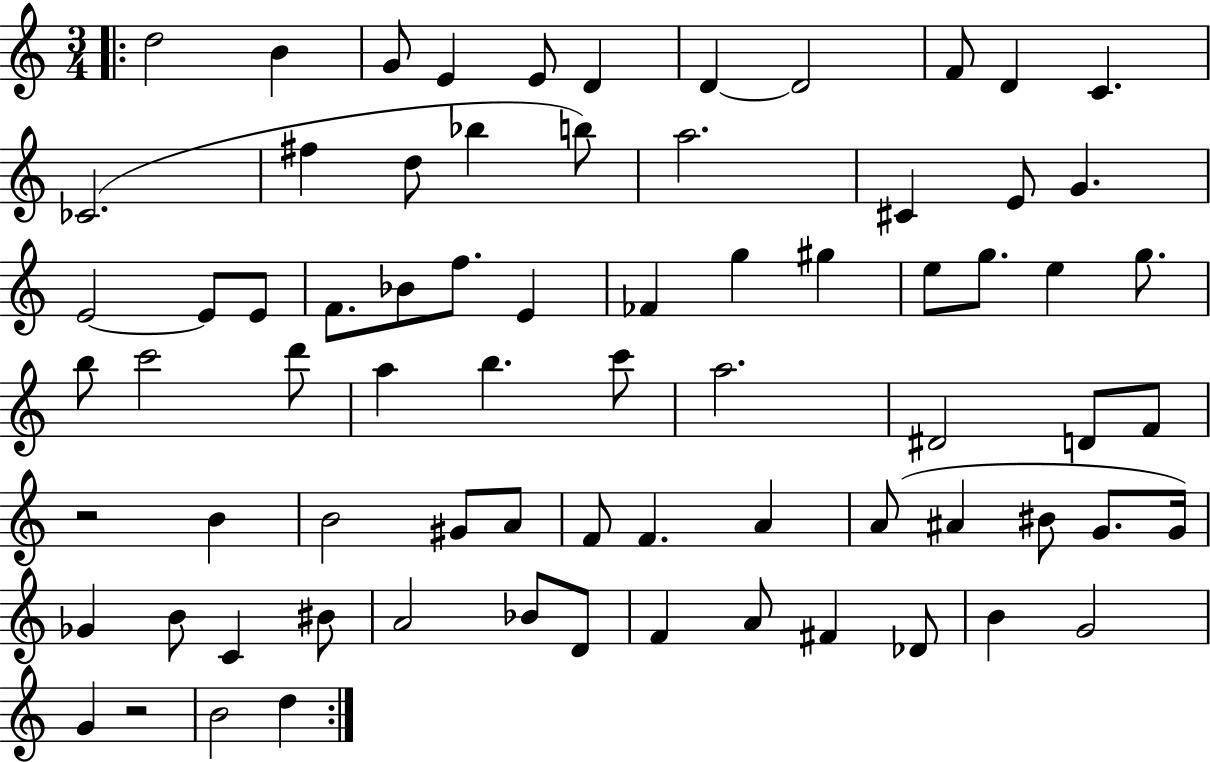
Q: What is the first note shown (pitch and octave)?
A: D5